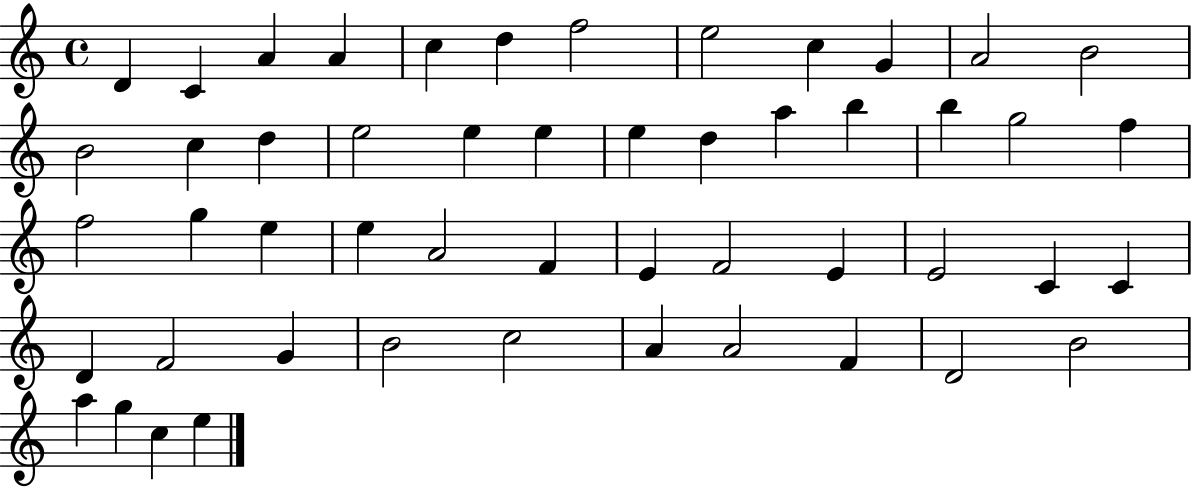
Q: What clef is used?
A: treble